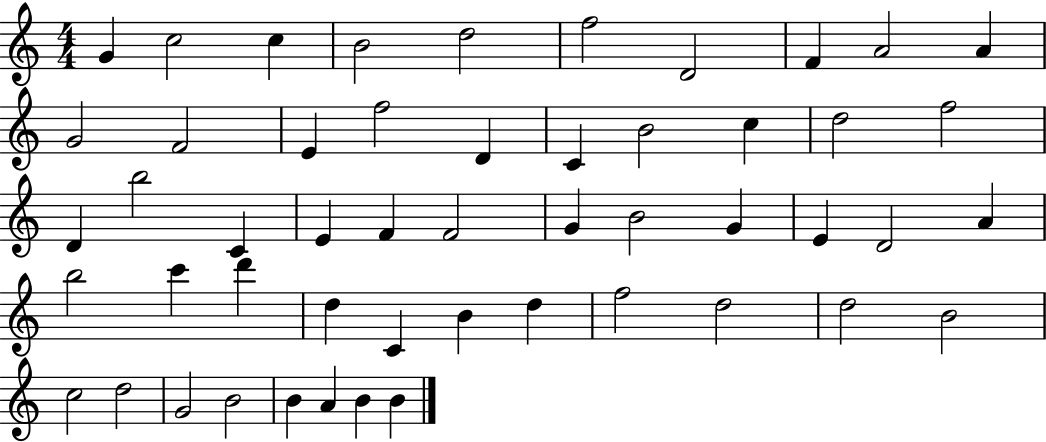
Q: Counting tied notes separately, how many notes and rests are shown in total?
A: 51